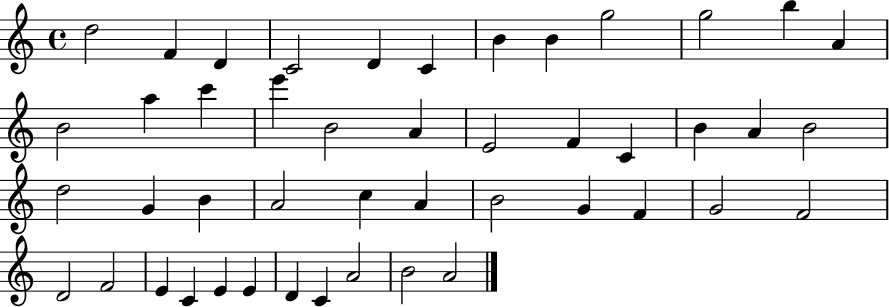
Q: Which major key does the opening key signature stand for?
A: C major